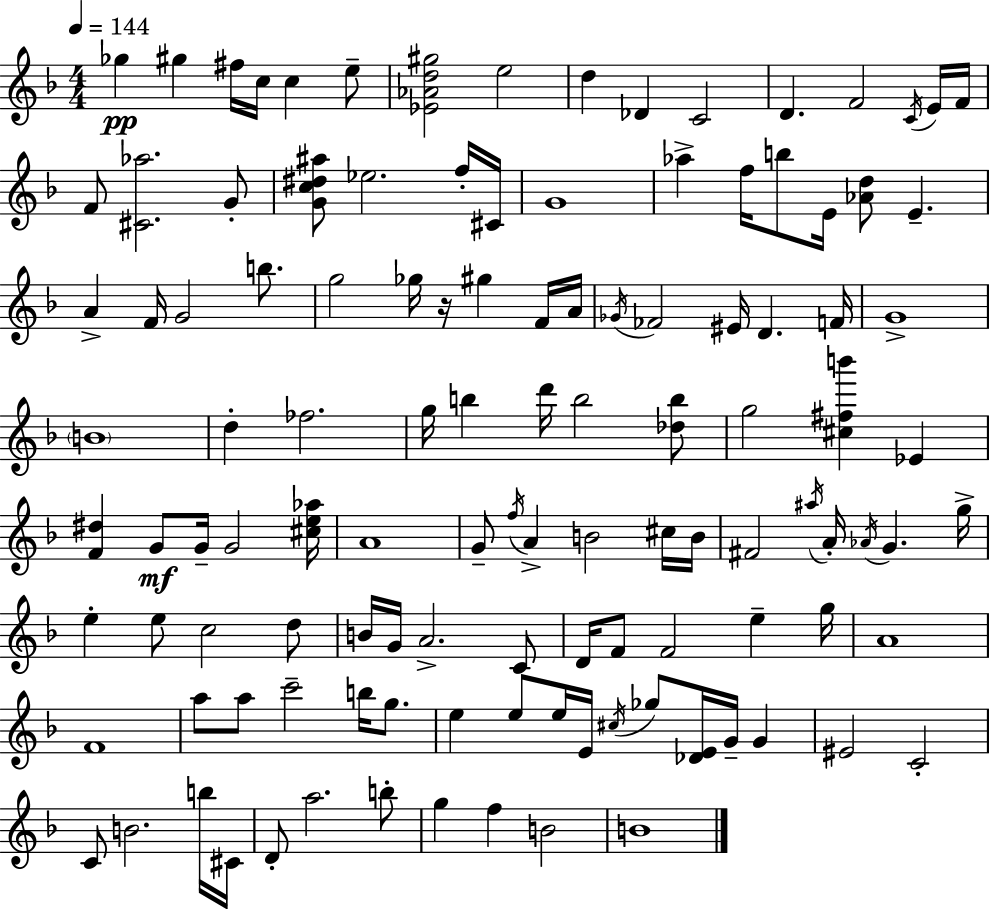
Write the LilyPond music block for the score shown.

{
  \clef treble
  \numericTimeSignature
  \time 4/4
  \key d \minor
  \tempo 4 = 144
  ges''4\pp gis''4 fis''16 c''16 c''4 e''8-- | <ees' aes' d'' gis''>2 e''2 | d''4 des'4 c'2 | d'4. f'2 \acciaccatura { c'16 } e'16 f'16 | \break f'8 <cis' aes''>2. g'8-. | <g' c'' dis'' ais''>8 ees''2. f''16-. cis'16 | g'1 | aes''4-> f''16 b''8 e'16 <aes' d''>8 e'4.-- | \break a'4-> f'16 g'2 b''8. | g''2 ges''16 r16 gis''4 f'16 a'16 | \acciaccatura { ges'16 } fes'2 eis'16 d'4. f'16 | g'1-> | \break \parenthesize b'1 | d''4-. fes''2. | g''16 b''4 d'''16 b''2 <des'' b''>8 | g''2 <cis'' fis'' b'''>4 ees'4 | \break <f' dis''>4 g'8\mf g'16-- g'2 <cis'' e'' aes''>16 | a'1 | g'8-- \acciaccatura { f''16 } a'4-> b'2 cis''16 b'16 | fis'2 \acciaccatura { ais''16 } a'16-. \acciaccatura { aes'16 } g'4. g''16-> | \break e''4-. e''8 c''2 d''8 | b'16 g'16 a'2.-> c'8 | d'16 f'8 f'2 e''4-- g''16 | a'1 | \break f'1 | a''8 a''8 c'''2-- b''16 g''8. | e''4 e''8 e''16 e'16 \acciaccatura { cis''16 } ges''8 <des' e'>16 g'16-- g'4 | eis'2 c'2-. | \break c'8 b'2. b''16 cis'16 | d'8-. a''2. b''8-. | g''4 f''4 b'2 | b'1 | \break \bar "|."
}